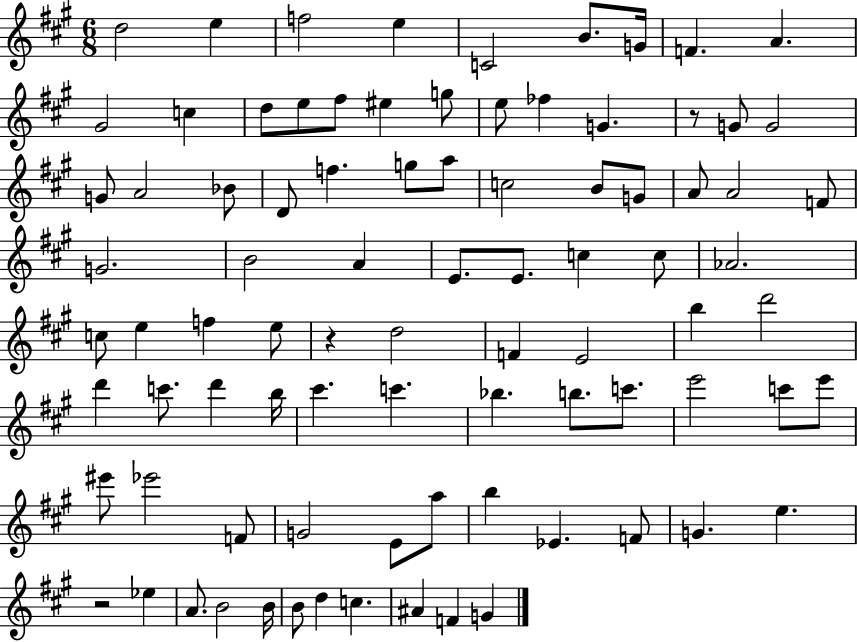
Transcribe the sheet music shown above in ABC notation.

X:1
T:
M:6/8
L:1/8
K:A
d4 e2 | =f4 e2 | =C4 B3/2 =G/2 | =F3 A3 |
G4 =c2 | d e f ^e2 =g | e _f2 =G3 | z =G =G4 |
=G A4 _B | D =f3 =g a | =c4 B =G | A A4 =F |
=G6 | B4 A2 | E3/2 E3/2 =c2 =c | _A6 |
=c e2 =f2 e | z2 d4 | =F2 E4 | b2 d'4 |
d'2 =c'3/2 d'2 b/2 | c'3 =c'3 | _b3 =b3/2 =c'3/2 | e'4 =c' e' |
^e' _e'4 =F | =G4 E a | b2 _E3 =F | =G3 e3 |
z4 _e2 | A3/2 B4 B/2 | B d2 =c3 | ^A2 =F2 =G2 |]